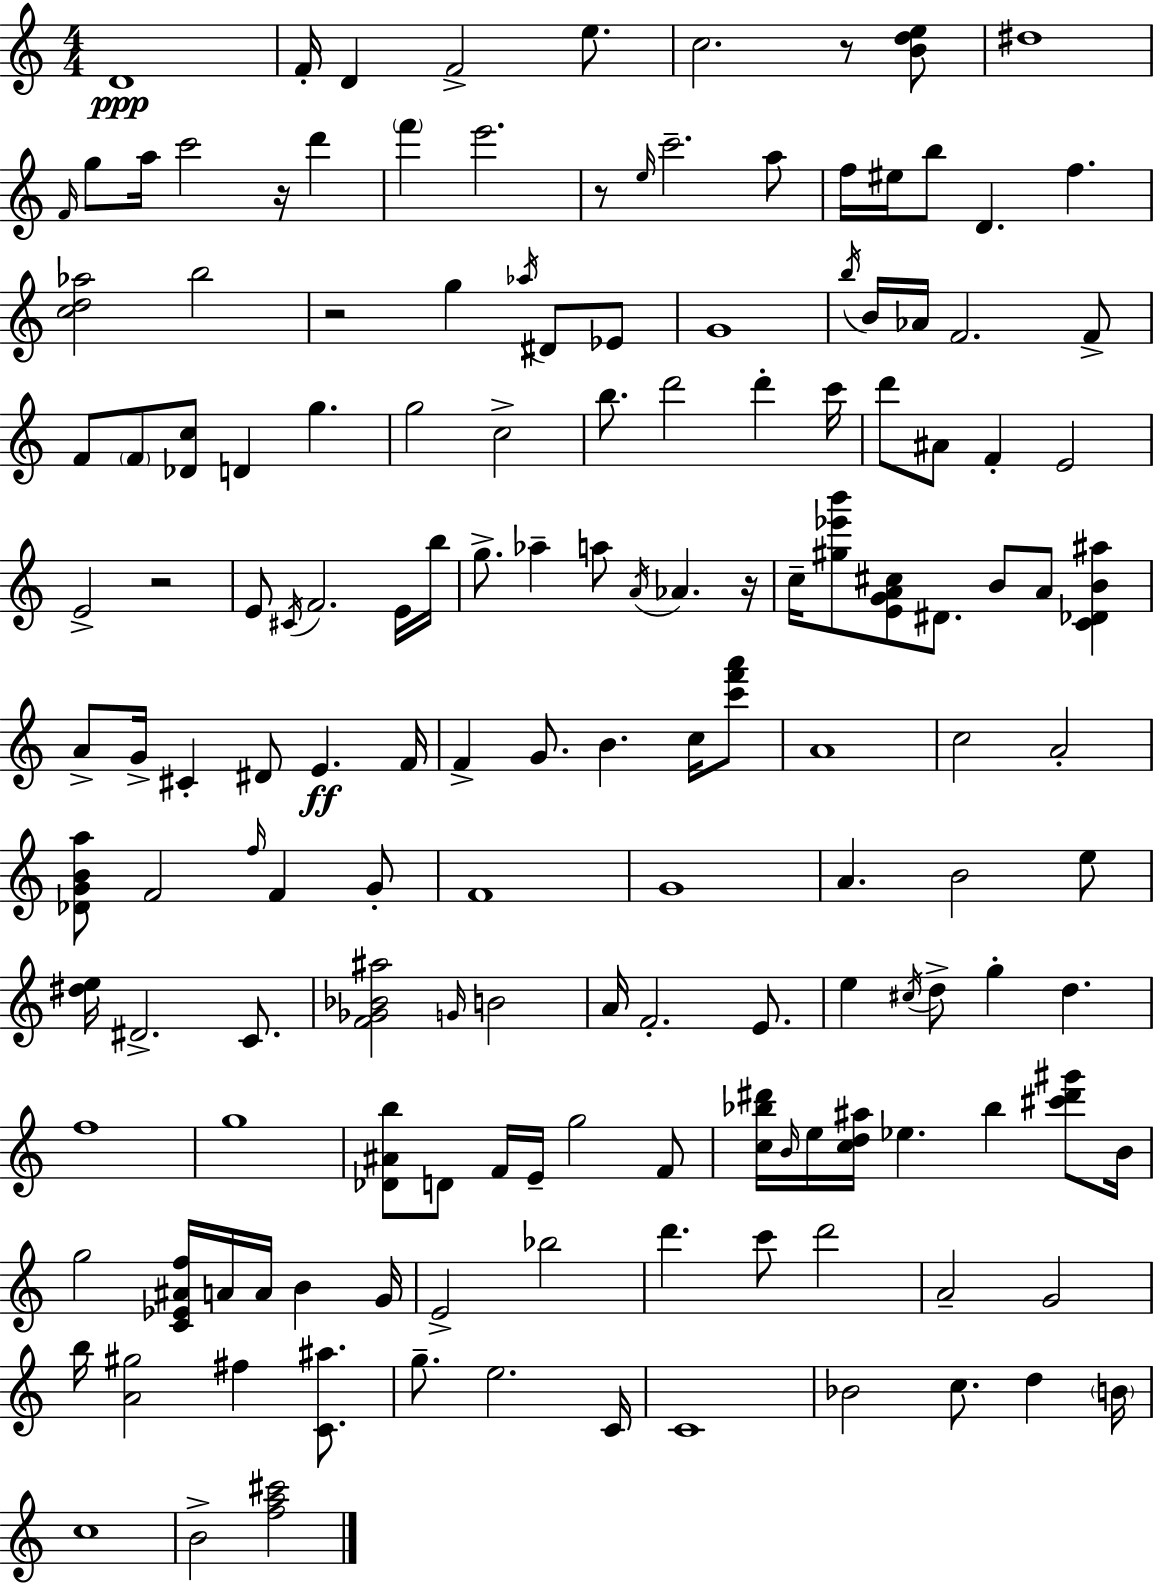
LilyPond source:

{
  \clef treble
  \numericTimeSignature
  \time 4/4
  \key c \major
  d'1\ppp | f'16-. d'4 f'2-> e''8. | c''2. r8 <b' d'' e''>8 | dis''1 | \break \grace { f'16 } g''8 a''16 c'''2 r16 d'''4 | \parenthesize f'''4 e'''2. | r8 \grace { e''16 } c'''2.-- a''8 | f''16 eis''16 b''8 d'4. f''4. | \break <c'' d'' aes''>2 b''2 | r2 g''4 \acciaccatura { aes''16 } dis'8 ees'8 | g'1 | \acciaccatura { b''16 } b'16 aes'16 f'2. f'8-> | \break f'8 \parenthesize f'8 <des' c''>8 d'4 g''4. | g''2 c''2-> | b''8. d'''2 d'''4-. c'''16 | d'''8 ais'8 f'4-. e'2 | \break e'2-> r2 | e'8 \acciaccatura { cis'16 } f'2. e'16 b''16 | g''8.-> aes''4-- a''8 \acciaccatura { a'16 } aes'4. r16 | c''16-- <gis'' ees''' b'''>8 <e' g' a' cis''>8 dis'8. b'8 a'8 <c' des' b' ais''>4 | \break a'8-> g'16-> cis'4-. dis'8 e'4.\ff f'16 | f'4-> g'8. b'4. c''16 <c''' f''' a'''>8 | a'1 | c''2 a'2-. | \break <des' g' b' a''>8 f'2 \grace { f''16 } f'4 g'8-. | f'1 | g'1 | a'4. b'2 e''8 | \break <dis'' e''>16 dis'2.-> c'8. | <f' ges' bes' ais''>2 \grace { g'16 } b'2 | a'16 f'2.-. e'8. | e''4 \acciaccatura { cis''16 } d''8-> g''4-. d''4. | \break f''1 | g''1 | <des' ais' b''>8 d'8 f'16 e'16-- g''2 f'8 | <c'' bes'' dis'''>16 \grace { b'16 } e''16 <c'' d'' ais''>16 ees''4. bes''4 <cis''' dis''' gis'''>8 b'16 | \break g''2 <c' ees' ais' f''>16 a'16 a'16 b'4 g'16 | e'2-> bes''2 | d'''4. c'''8 d'''2 | a'2-- g'2 | \break b''16 <a' gis''>2 fis''4 <c' ais''>8. | g''8.-- e''2. c'16 | c'1 | bes'2 c''8. d''4 \parenthesize b'16 | \break c''1 | b'2-> <f'' a'' cis'''>2 | \bar "|."
}